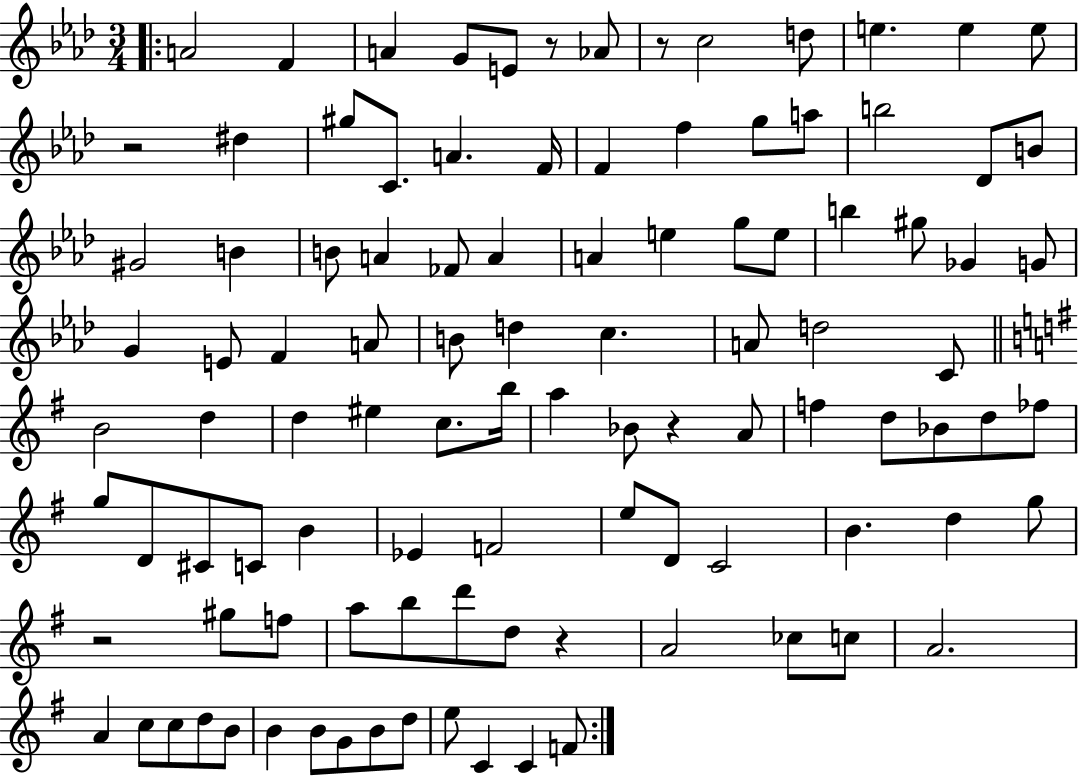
X:1
T:
M:3/4
L:1/8
K:Ab
|: =A4 F2 | =A2 G =E z _A | z c4 =d | =e3 =e2 =e |
z4 ^d2 | ^g C3/2 =A3 F/2 | F2 f2 g =a | =b4 D =B |
^G4 =B2 | =B =A2 _F =A2 | =A2 =e2 g =e | =b2 ^g _G2 =G |
G2 =E F2 =A | =B =d2 c3 | =A =d4 C ||
K:Em
B4 d2 | d2 ^e2 c3/2 b/2 | a2 _B z2 A | =f2 d _B d _f |
g D ^C =C B2 | _E2 =F4 | e D C4 | B3 d2 g |
z4 ^g =f | a b d' d z2 | A4 _c =c | A6 |
A2 c c d B | B2 B G B d | e C2 C2 =F :|